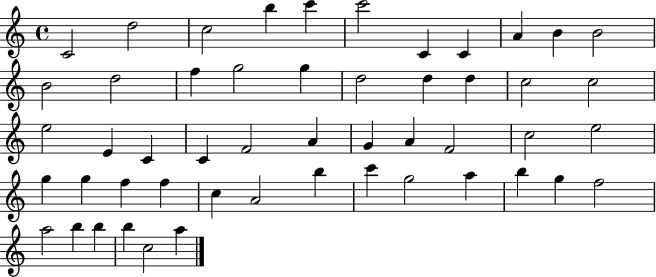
C4/h D5/h C5/h B5/q C6/q C6/h C4/q C4/q A4/q B4/q B4/h B4/h D5/h F5/q G5/h G5/q D5/h D5/q D5/q C5/h C5/h E5/h E4/q C4/q C4/q F4/h A4/q G4/q A4/q F4/h C5/h E5/h G5/q G5/q F5/q F5/q C5/q A4/h B5/q C6/q G5/h A5/q B5/q G5/q F5/h A5/h B5/q B5/q B5/q C5/h A5/q